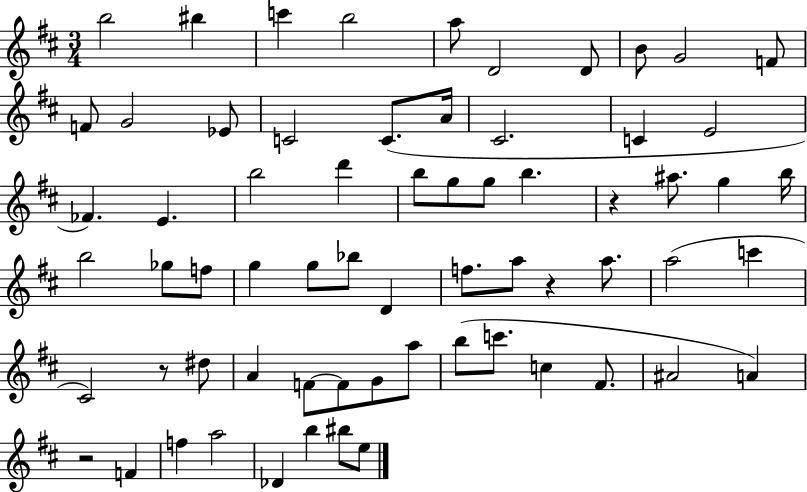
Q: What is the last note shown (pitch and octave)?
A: E5